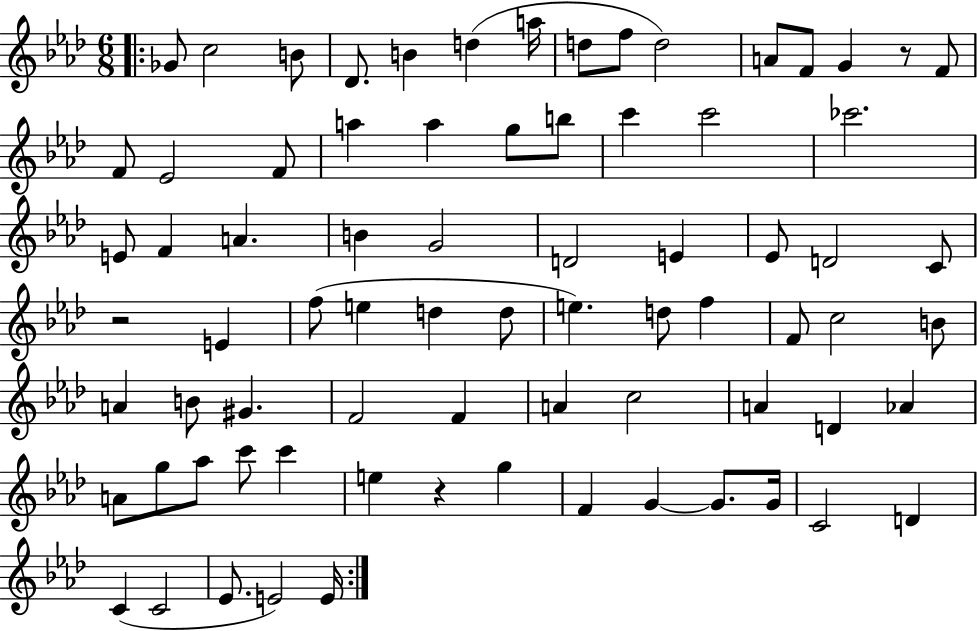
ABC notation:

X:1
T:
M:6/8
L:1/8
K:Ab
|: _G c4 =B | D3/2 =B2 (=d2 =a/2 | =d f =d4) | =A F G2 z F |
F E4 F | =a2 =a2 g =b | c'2 c'4 | _c'6 |
=E F2 =A3 | =B2 G4 | =D4 =E2 | E =D4 C |
z4 =E2 | (f =e2 =d2 =d | =e3) =d f2 | F c4 =B |
=A2 =B ^G3 | F4 F2 | =A2 c4 | =A2 =D2 _A2 |
=A g _a c' c'2 | =e2 z2 g2 | F2 G2- G3/2 G/2 | C4 =D2 |
(C2 C4 | E3/2 =E4) =E/2 :|